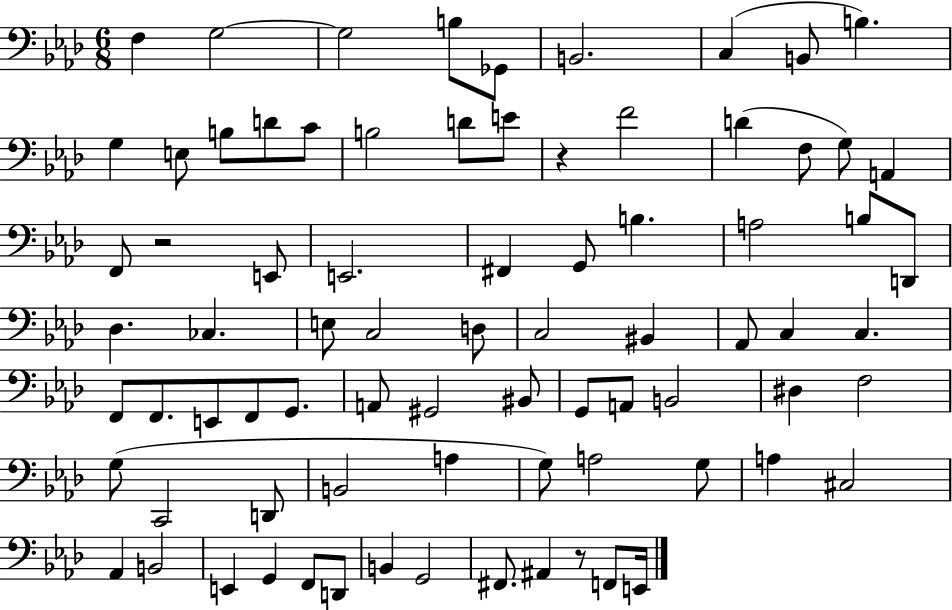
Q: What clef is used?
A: bass